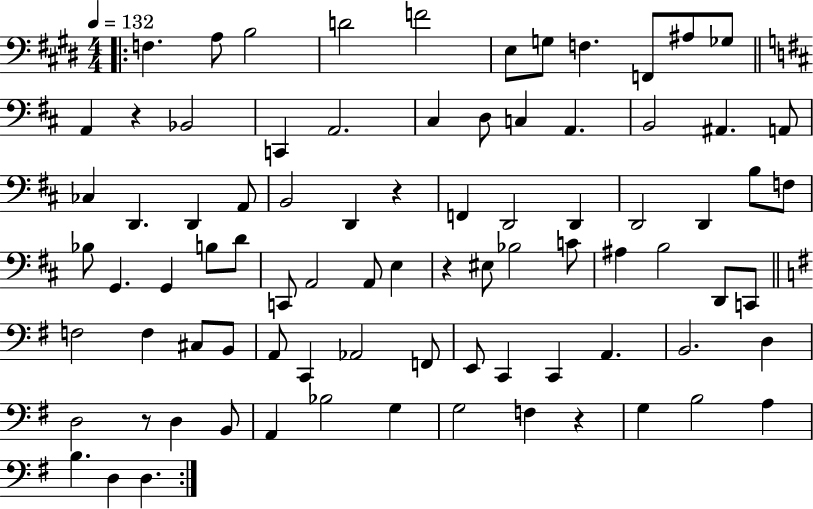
F3/q. A3/e B3/h D4/h F4/h E3/e G3/e F3/q. F2/e A#3/e Gb3/e A2/q R/q Bb2/h C2/q A2/h. C#3/q D3/e C3/q A2/q. B2/h A#2/q. A2/e Cb3/q D2/q. D2/q A2/e B2/h D2/q R/q F2/q D2/h D2/q D2/h D2/q B3/e F3/e Bb3/e G2/q. G2/q B3/e D4/e C2/e A2/h A2/e E3/q R/q E#3/e Bb3/h C4/e A#3/q B3/h D2/e C2/e F3/h F3/q C#3/e B2/e A2/e C2/q Ab2/h F2/e E2/e C2/q C2/q A2/q. B2/h. D3/q D3/h R/e D3/q B2/e A2/q Bb3/h G3/q G3/h F3/q R/q G3/q B3/h A3/q B3/q. D3/q D3/q.